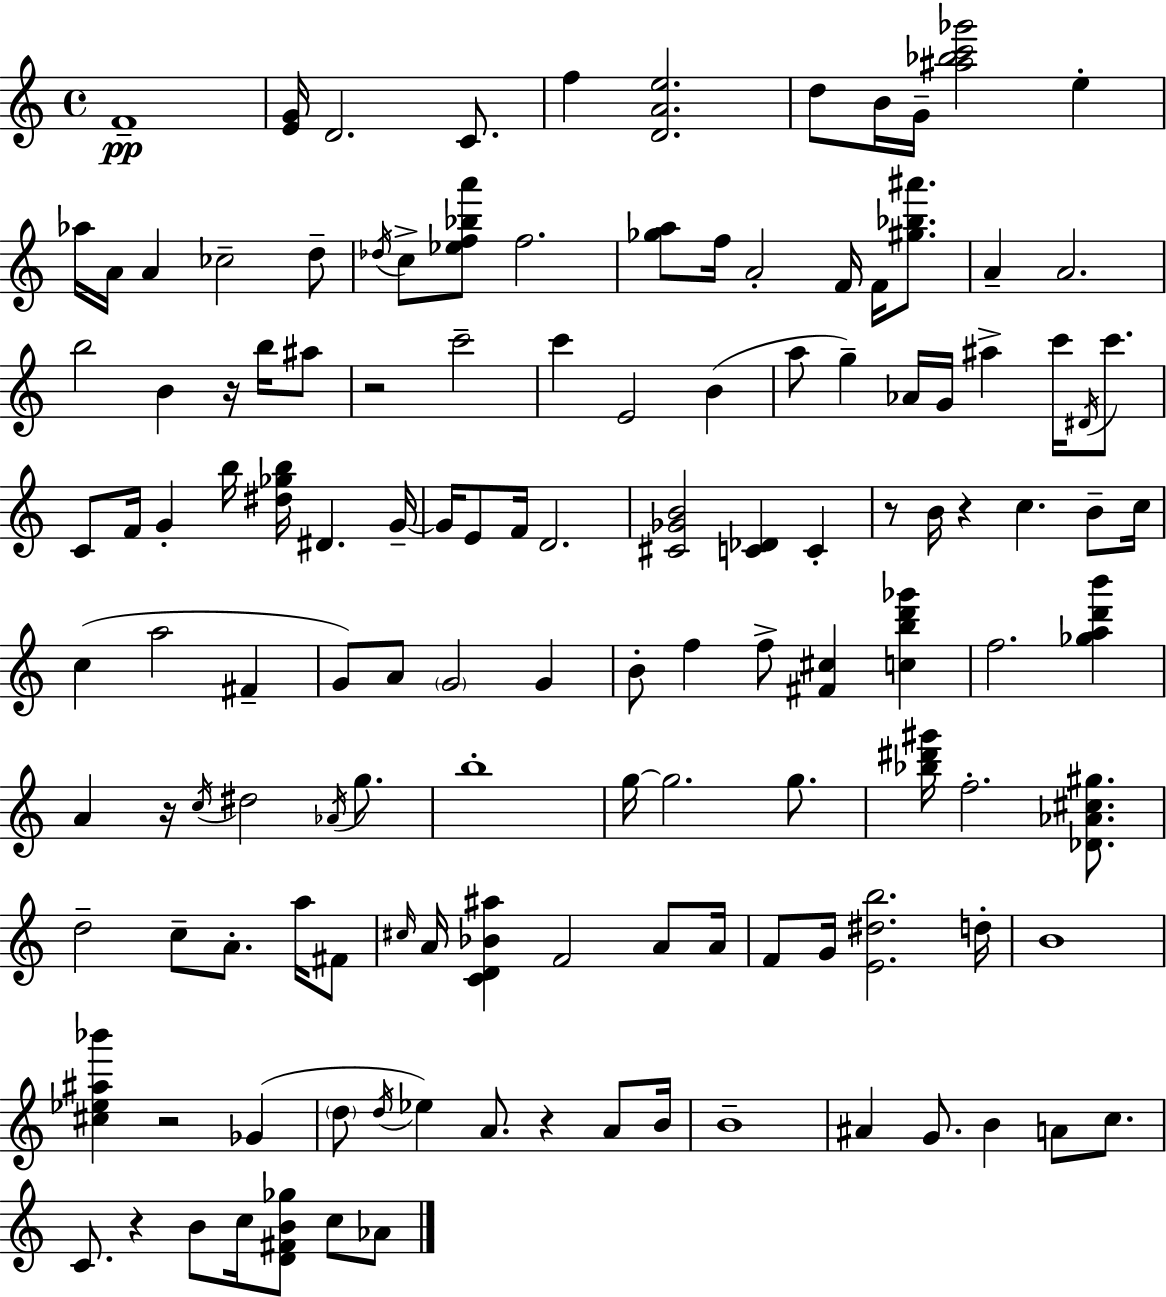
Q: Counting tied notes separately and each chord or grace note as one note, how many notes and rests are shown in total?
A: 132